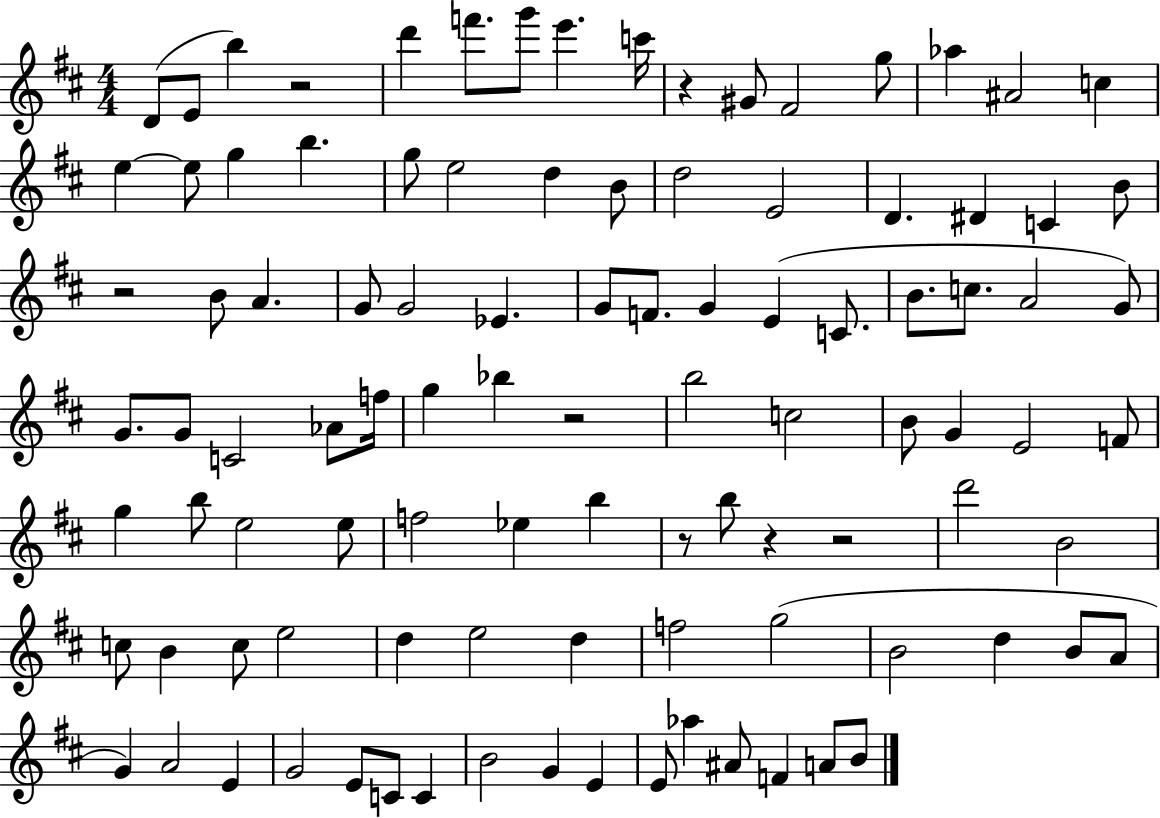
X:1
T:
M:4/4
L:1/8
K:D
(D E b2) z4 | d'2 =f'3/2 g' e'3 =c'/2 | z2 ^G F4 =g | _a2 ^A4 =c2 |
e2- e g2 b3 | g e4 d2 B | d4 E4 | D3 ^D2 =C2 B |
z4 B A3 | G G4 _E3 | G =F3/2 G2 (E2 =C3/2 | B3/2 =c3/2 A4 G) |
G3/2 G =C4 _A =f/2 | g2 _b2 z4 | b4 =c4 | B G2 E4 =F |
g2 b e4 e | =f4 _e2 b2 | z b z2 z4 | d'4 B4 |
=c B2 =c e4 | d2 e4 d2 | =f4 (g4 | B4 d2 B A |
G2) A4 E2 | G4 E =C =C2 | B4 G2 E2 | E _a2 ^A =F2 =A B |]